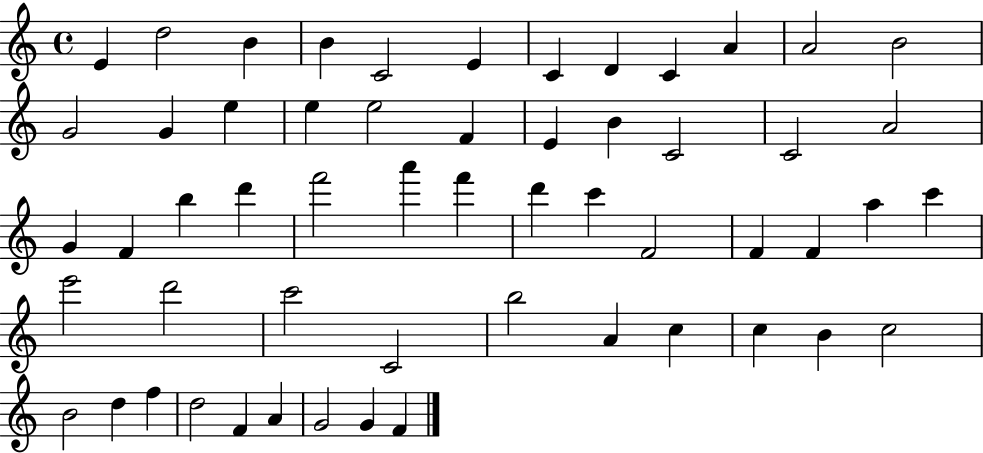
X:1
T:
M:C
L:1/8
K:C
E2 d4 B2 | B2 C4 E2 | C2 D2 C2 A2 | A4 B4 |
G4 G2 e2 | e2 e4 F2 | E2 B2 C4 | C4 A4 |
G2 F2 b2 d'2 | f'4 a'2 f'2 | d'2 c'2 F4 | F2 F2 a2 c'2 |
e'4 d'4 | c'4 C4 | b4 A2 c2 | c2 B2 c4 |
B4 d2 f2 | d4 F2 A2 | G4 G2 F2 |]